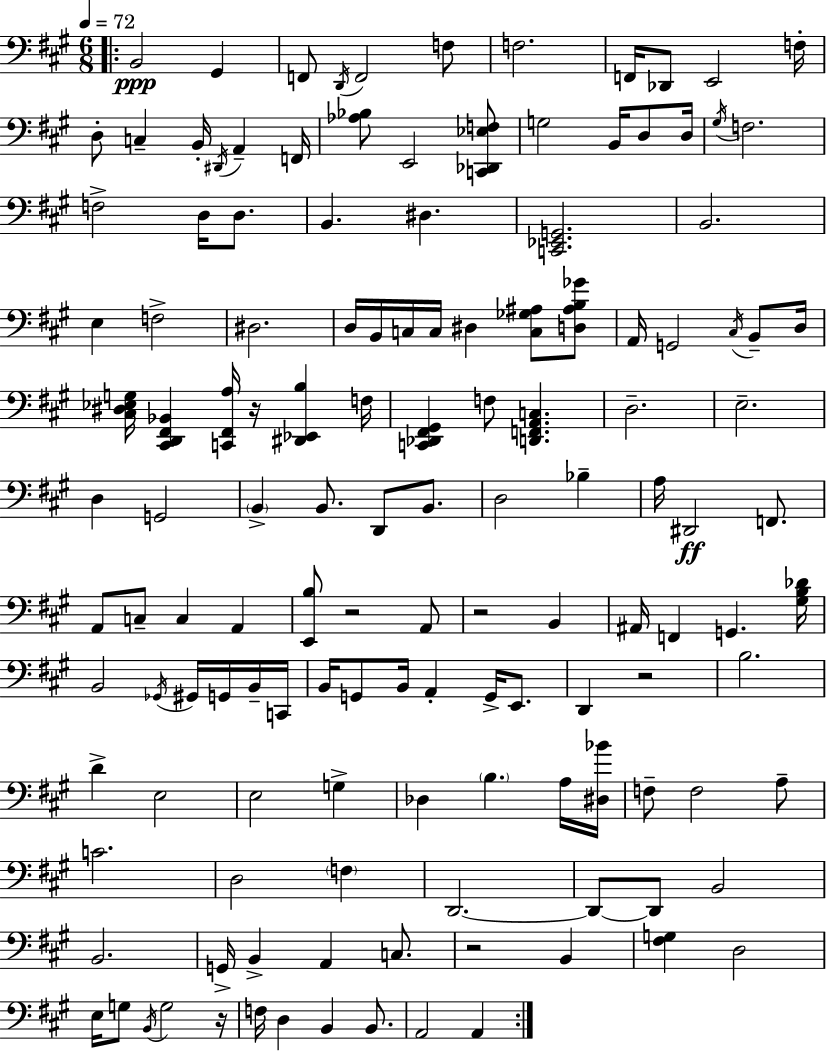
X:1
T:
M:6/8
L:1/8
Q:1/4=72
K:A clef=bass
|: !ppp!B,,4 G,,2 | =F,, {/D,,/2} =F,,4 =F, | =F,6 | =F,,/2 _D,, E,,4 .=F,/2 |
.D, !tenuto!=C,2 .B,,/2 {/^D,,/2} !tenuto!A,,2 =F,,/2 | [_A,_B,] E,,4 [=C,,_D,,_E,=F,] | =G,4 B,,/2 D, D,/2 | {/G,/2} =F,6 |
!accent!=F,4 D,/2 D,3/2 | B,,3 ^D,3 | [=C,,_E,,=G,,]6 | B,,6 |
E,2 !accent!=F,4 | ^D,6 | D,/2 B,,/2 =C,/2 =C,/2 ^D,2 [=C,_G,^A,] [=D,^A,B,_G] | A,,/2 =G,,4 {/C,/2} !tenuto!B,, D,/2 |
[C,^D,_E,=G,]/2 [C,,=D,,F,,_B,,]2 [=C,,F,,A,]/2 z/2 [^D,,_E,,=B,]2 =F,/2 | [=C,,_D,,F,,G,,]2 =F, [=D,,=F,,A,,=C,]3 | !tenuto!D,6 | !tenuto!E,6 |
D,2 =G,,4 | !accent!B,,2 B,,3/2 D,, B,,3/2 | D,4 !tenuto!_B,2 | A,/2 !ff!^D,,4 =F,,3/2 |
A,, !tenuto!=C, =C,2 A,,2 | [E,,B,] z4 A,, | z4 B,,2 | ^A,,/2 =F,,2 =G,,3 [^G,B,_D]/2 |
B,,4 {/_G,,/2} ^G,,/2 =G,,/2 !tenuto!B,,/2 =C,,/2 | B,,/2 =G,, B,,/2 .A,,2 !accent!=G,,/2 E,,3/2 | D,,2 z4 | B,6 |
!accent!D2 E,4 | E,4 !accent!=G,2 | _D,2 B,3 A,/2 [^D,_B]/2 | !tenuto!=F, =F,4 !tenuto!A, |
=C6 | D,4 =F,2 | D,,6- | D,,- D,, B,,4 |
B,,6 | !accent!=G,,/2 !accent!B,,2 A,,2 =C,3/2 | z4 B,,2 | [F,=G,]2 D,4 |
E,/2 =G, {/B,,/2} =G,4 z/2 | =F,/2 D,2 B,,2 B,,3/2 | A,,4 A,,2 :|